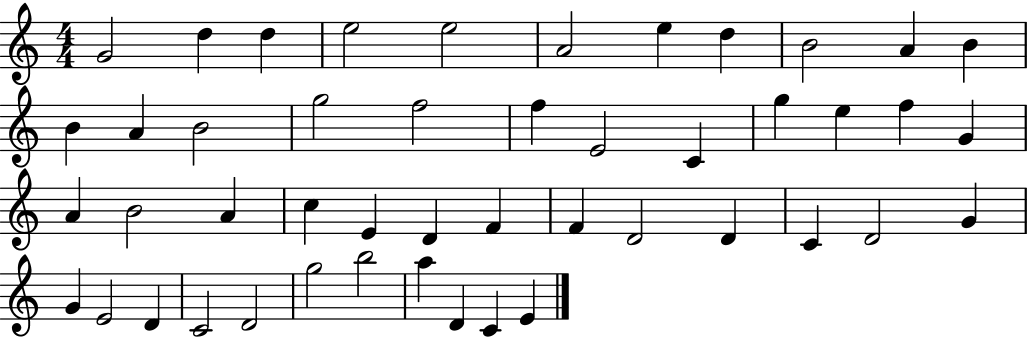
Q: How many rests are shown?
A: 0